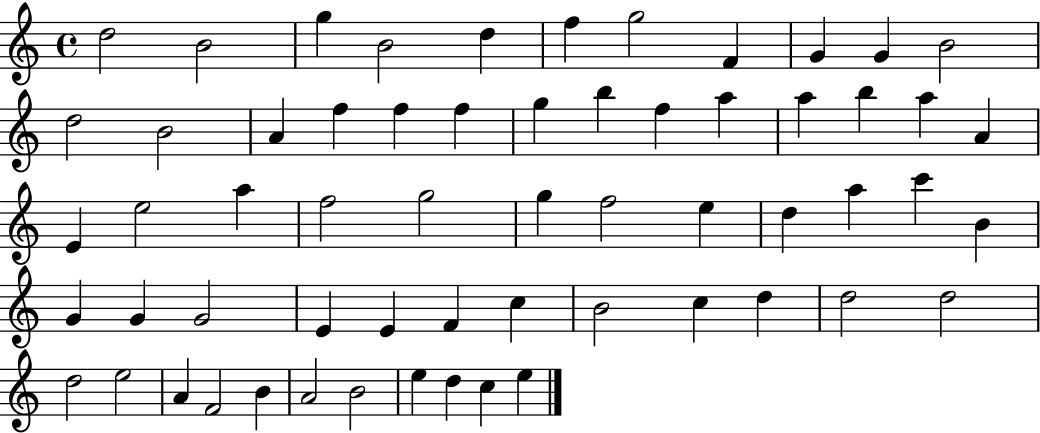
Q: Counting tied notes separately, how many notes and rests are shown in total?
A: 60